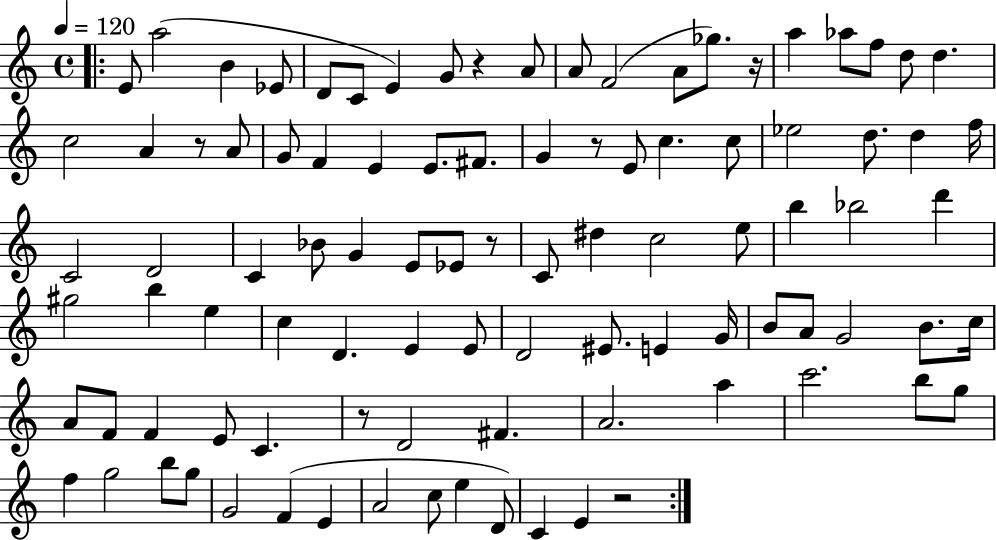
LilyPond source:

{
  \clef treble
  \time 4/4
  \defaultTimeSignature
  \key c \major
  \tempo 4 = 120
  \repeat volta 2 { \bar ".|:" e'8 a''2( b'4 ees'8 | d'8 c'8 e'4) g'8 r4 a'8 | a'8 f'2( a'8 ges''8.) r16 | a''4 aes''8 f''8 d''8 d''4. | \break c''2 a'4 r8 a'8 | g'8 f'4 e'4 e'8. fis'8. | g'4 r8 e'8 c''4. c''8 | ees''2 d''8. d''4 f''16 | \break c'2 d'2 | c'4 bes'8 g'4 e'8 ees'8 r8 | c'8 dis''4 c''2 e''8 | b''4 bes''2 d'''4 | \break gis''2 b''4 e''4 | c''4 d'4. e'4 e'8 | d'2 eis'8. e'4 g'16 | b'8 a'8 g'2 b'8. c''16 | \break a'8 f'8 f'4 e'8 c'4. | r8 d'2 fis'4. | a'2. a''4 | c'''2. b''8 g''8 | \break f''4 g''2 b''8 g''8 | g'2 f'4( e'4 | a'2 c''8 e''4 d'8) | c'4 e'4 r2 | \break }
}